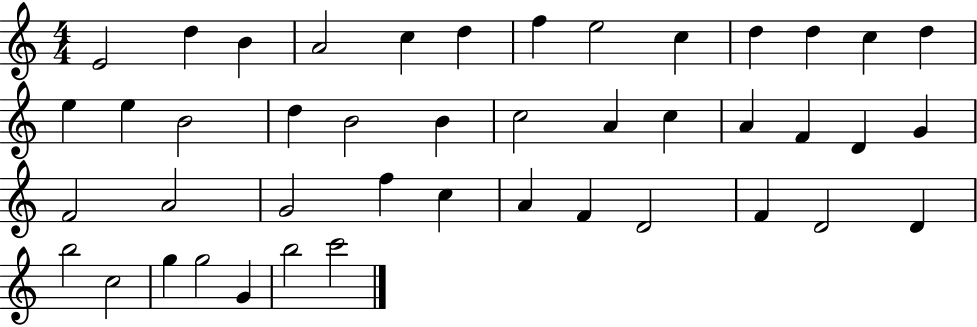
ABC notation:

X:1
T:
M:4/4
L:1/8
K:C
E4 d2 B2 | A4 c2 d2 | f2 e4 c2 | d2 d2 c2 d2 |
e2 e2 B4 | d2 B4 B2 | c4 A2 c2 | A2 F2 D2 G2 |
F4 A4 | G4 f2 c2 | A2 F2 D4 | F2 D4 D2 |
b4 c4 | g2 g4 G2 | b4 c'4 |]